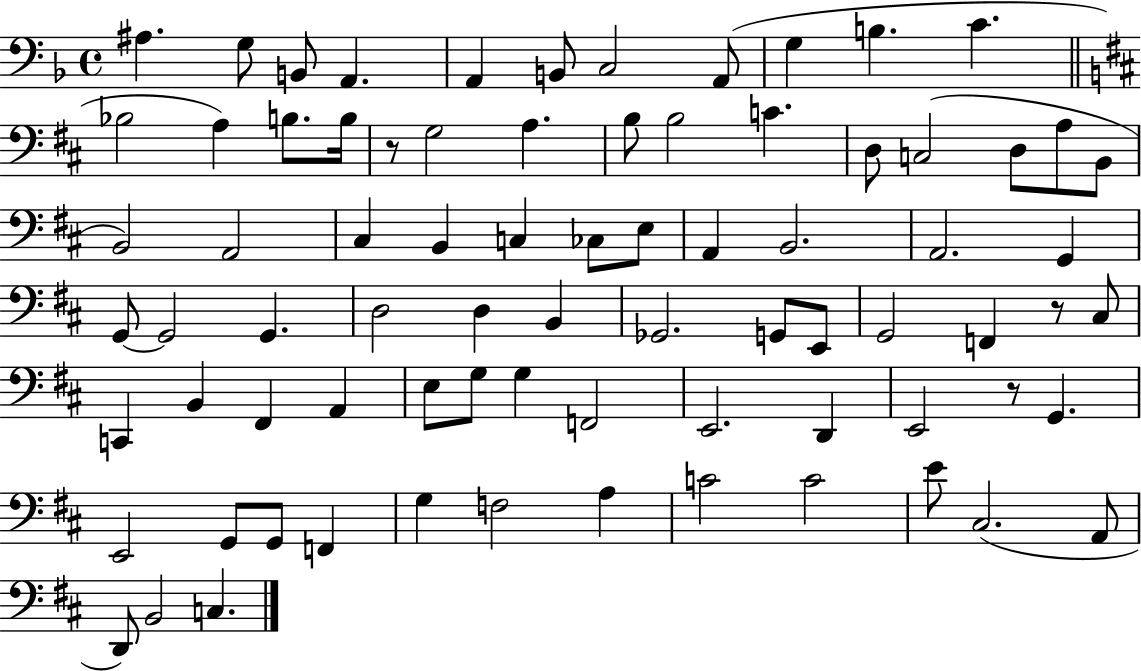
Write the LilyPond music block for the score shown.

{
  \clef bass
  \time 4/4
  \defaultTimeSignature
  \key f \major
  ais4. g8 b,8 a,4. | a,4 b,8 c2 a,8( | g4 b4. c'4. | \bar "||" \break \key d \major bes2 a4) b8. b16 | r8 g2 a4. | b8 b2 c'4. | d8 c2( d8 a8 b,8 | \break b,2) a,2 | cis4 b,4 c4 ces8 e8 | a,4 b,2. | a,2. g,4 | \break g,8~ g,2 g,4. | d2 d4 b,4 | ges,2. g,8 e,8 | g,2 f,4 r8 cis8 | \break c,4 b,4 fis,4 a,4 | e8 g8 g4 f,2 | e,2. d,4 | e,2 r8 g,4. | \break e,2 g,8 g,8 f,4 | g4 f2 a4 | c'2 c'2 | e'8 cis2.( a,8 | \break d,8) b,2 c4. | \bar "|."
}